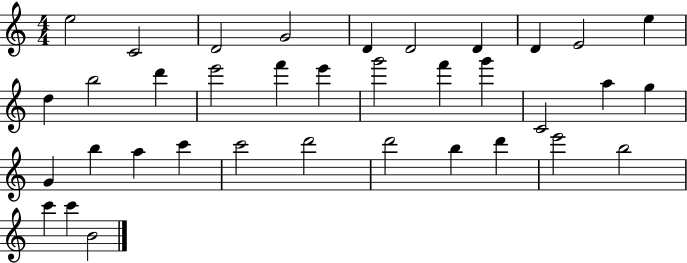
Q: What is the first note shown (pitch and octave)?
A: E5